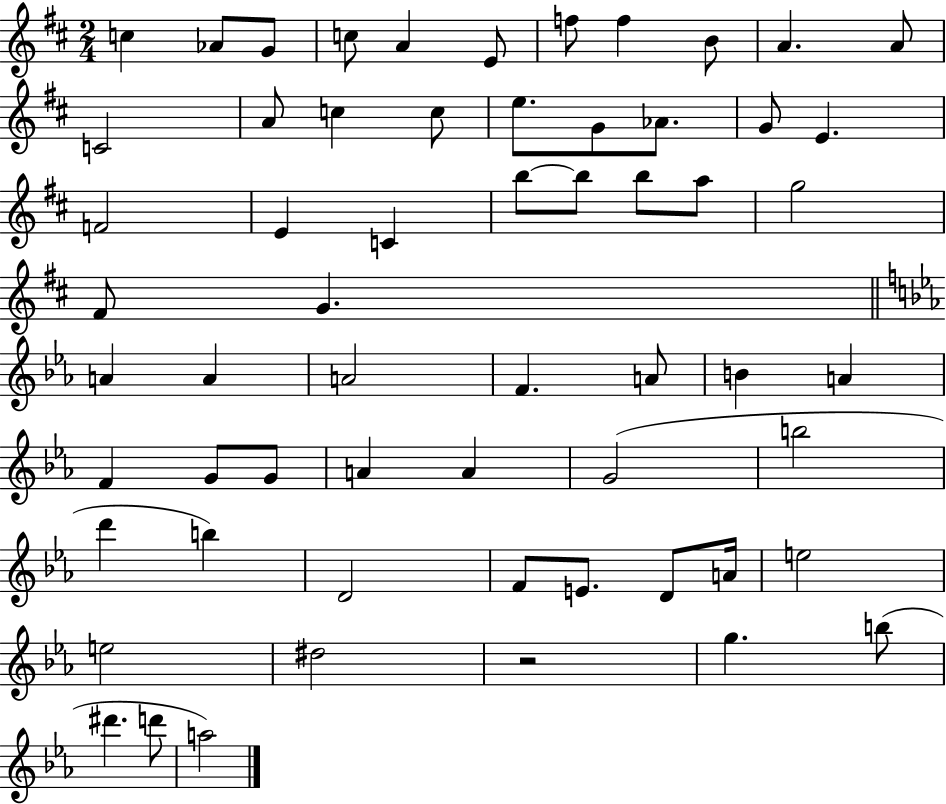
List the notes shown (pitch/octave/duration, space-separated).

C5/q Ab4/e G4/e C5/e A4/q E4/e F5/e F5/q B4/e A4/q. A4/e C4/h A4/e C5/q C5/e E5/e. G4/e Ab4/e. G4/e E4/q. F4/h E4/q C4/q B5/e B5/e B5/e A5/e G5/h F#4/e G4/q. A4/q A4/q A4/h F4/q. A4/e B4/q A4/q F4/q G4/e G4/e A4/q A4/q G4/h B5/h D6/q B5/q D4/h F4/e E4/e. D4/e A4/s E5/h E5/h D#5/h R/h G5/q. B5/e D#6/q. D6/e A5/h